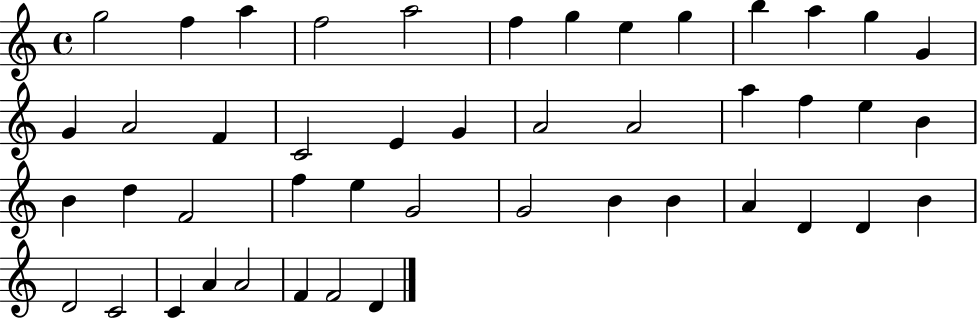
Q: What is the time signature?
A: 4/4